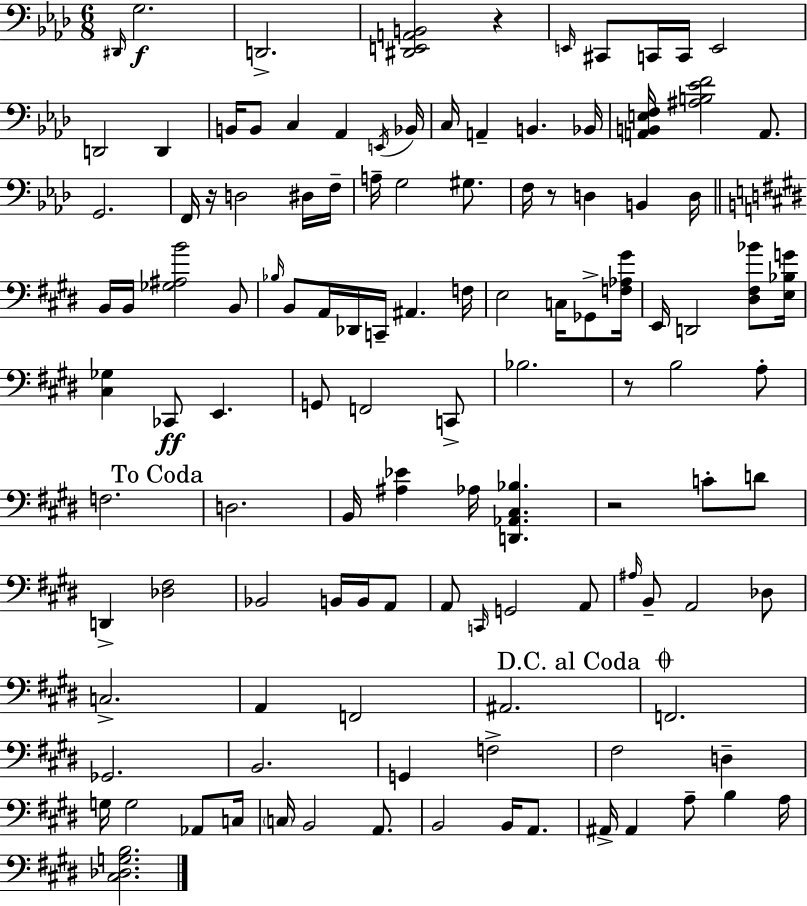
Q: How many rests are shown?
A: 5